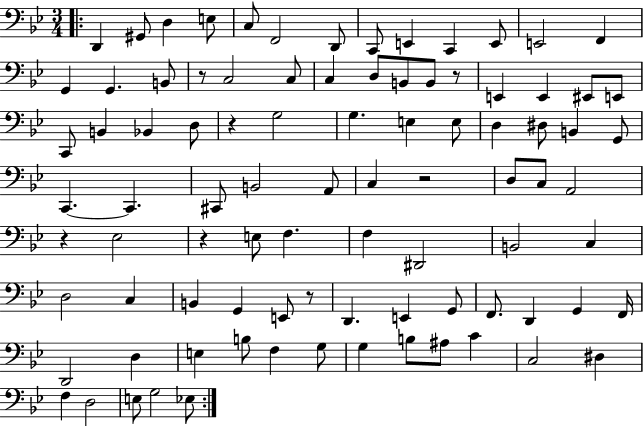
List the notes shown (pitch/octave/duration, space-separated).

D2/q G#2/e D3/q E3/e C3/e F2/h D2/e C2/e E2/q C2/q E2/e E2/h F2/q G2/q G2/q. B2/e R/e C3/h C3/e C3/q D3/e B2/e B2/e R/e E2/q E2/q E#2/e E2/e C2/e B2/q Bb2/q D3/e R/q G3/h G3/q. E3/q E3/e D3/q D#3/e B2/q G2/e C2/q. C2/q. C#2/e B2/h A2/e C3/q R/h D3/e C3/e A2/h R/q Eb3/h R/q E3/e F3/q. F3/q D#2/h B2/h C3/q D3/h C3/q B2/q G2/q E2/e R/e D2/q. E2/q G2/e F2/e. D2/q G2/q F2/s D2/h D3/q E3/q B3/e F3/q G3/e G3/q B3/e A#3/e C4/q C3/h D#3/q F3/q D3/h E3/e G3/h Eb3/e